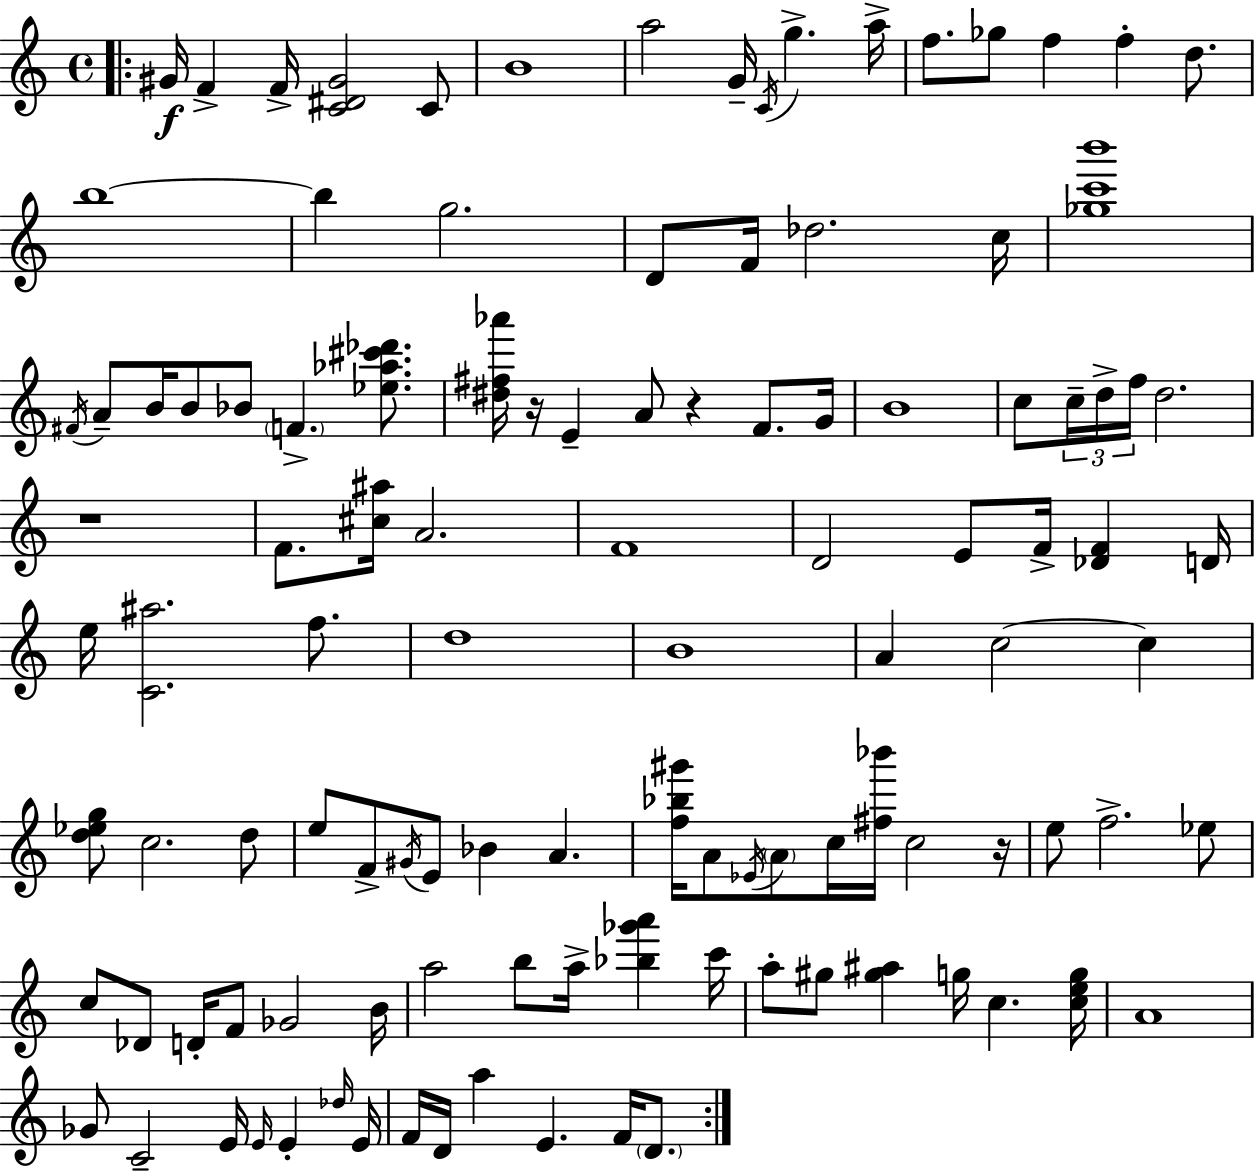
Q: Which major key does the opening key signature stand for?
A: C major